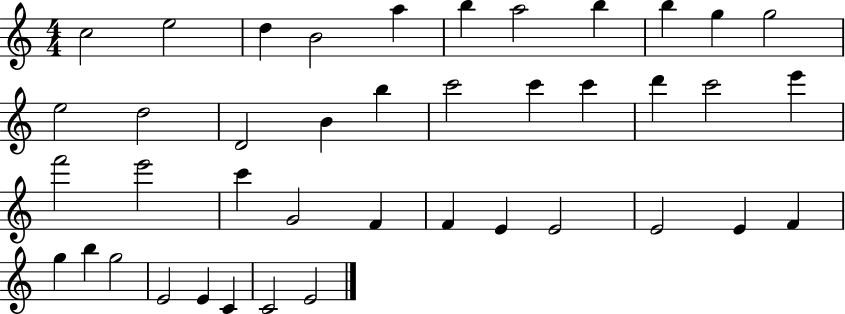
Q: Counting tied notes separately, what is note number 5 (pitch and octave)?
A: A5